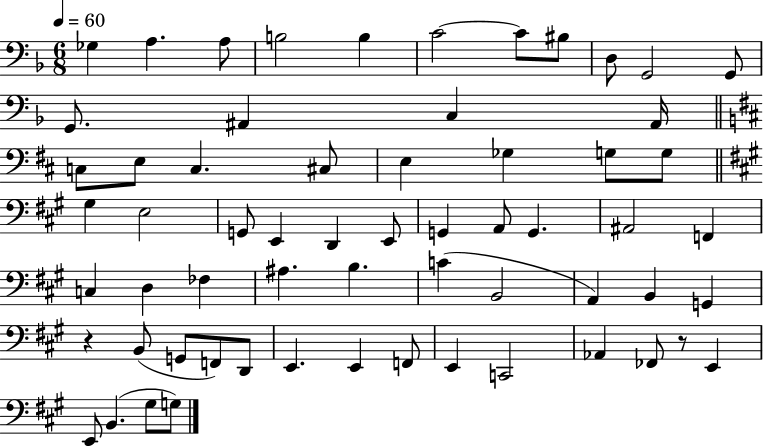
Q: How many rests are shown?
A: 2